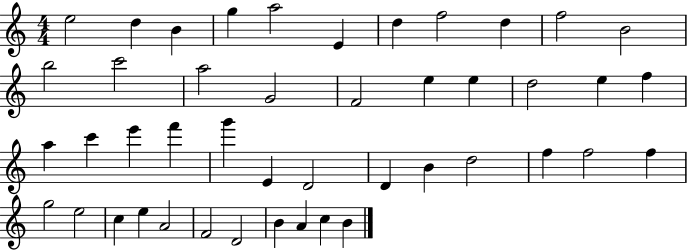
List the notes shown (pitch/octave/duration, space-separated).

E5/h D5/q B4/q G5/q A5/h E4/q D5/q F5/h D5/q F5/h B4/h B5/h C6/h A5/h G4/h F4/h E5/q E5/q D5/h E5/q F5/q A5/q C6/q E6/q F6/q G6/q E4/q D4/h D4/q B4/q D5/h F5/q F5/h F5/q G5/h E5/h C5/q E5/q A4/h F4/h D4/h B4/q A4/q C5/q B4/q